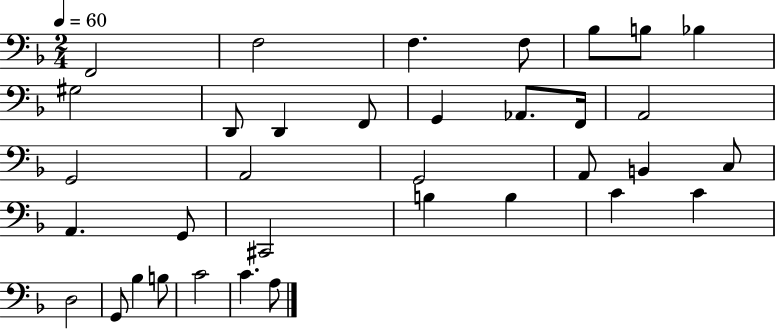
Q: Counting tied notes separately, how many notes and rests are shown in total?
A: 35